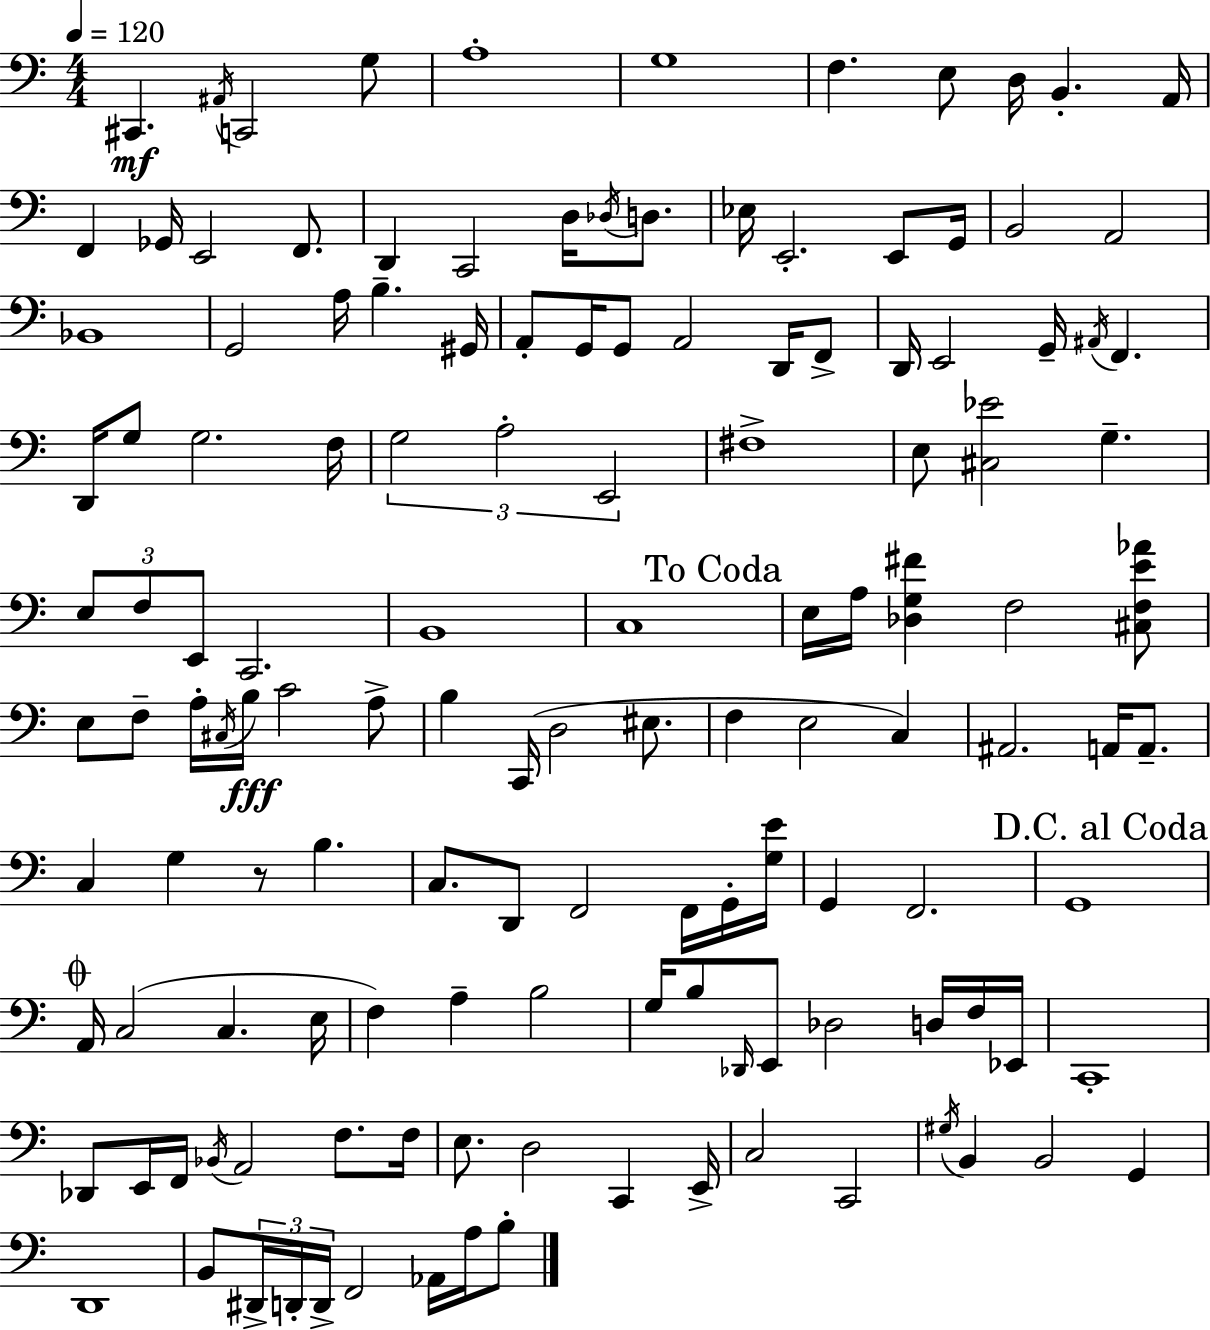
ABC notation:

X:1
T:
M:4/4
L:1/8
Q:1/4=120
K:Am clef=bass
!mf!^C,,3 {/^A,,/2} =C,,4 G, | .A,8 | G,8 | F,3 E, D,/2 .B,,3 A,,/2 |
F,,2 _G,,/2 E,,4 F,,3/2 | D,,2 C,,4 D,/2 {/_D,/2} =D,3/2 | _E,/2 .=E,,6 =E,, G,,/2 | B,,4 A,,4 |
_B,,8 | G,,4 A,/2 !tenuto!B,3 ^G,,/2 | .A,, G,,/2 G,, A,,4 D,,/2 !accent!F,, | D,,/2 E,,4 !tenuto!G,,/2 {/^A,,/2} F,,3 |
D,,/2 G, G,6 F,/2 | (3G,4 .A,4 E,,4 | !accent!^F,8 | E, [^C,_E]4 !tenuto!G,3 |
(3E, F, E,, C,,6 | B,,8 | C,8 "^To Coda"| E,/2 A,/2 [_D,G,^F]2 =F,4 [^C,=F,E_A] |
E, !tenuto!F, .A,/2 {/^C,/2} !fff!B,/2 =C4 !accent!A, | B,2 (C,,/2 D,4 ^E,3/2 | F,2 E,4 C,2) | ^A,,6 =A,,/2 !tenuto!=A,,3/2 |
C,2 G,2 z B,3 | C,3/2 D,, F,,4 F,,/2 .G,,/2 [G,E]/2 | G,,2 F,,6 | G,,8 "^D.C. al Coda"|
!coda!A,,/2 (C,4 C,3 E,/2 | F,2) !tenuto!A,2 B,4 | G,/2 B, {_D,,/2} E,, _D,4 =D,/2 F,/2 _E,,/2 | .C,,8 |
_D,, E,,/2 F,,/2 {/_B,,/2} A,,4 F,3/2 F,/2 | E,3/2 D,4 C,,2 !accent!E,,/2 | C,4 C,,4 | {/^G,/2} B,,2 B,,4 =G,,2 |
D,,8 | B,, (3!accent!^D,,/2 .=D,,/2 !accent!=D,,/2 F,,4 _A,,/2 =A,/2 .B, |]